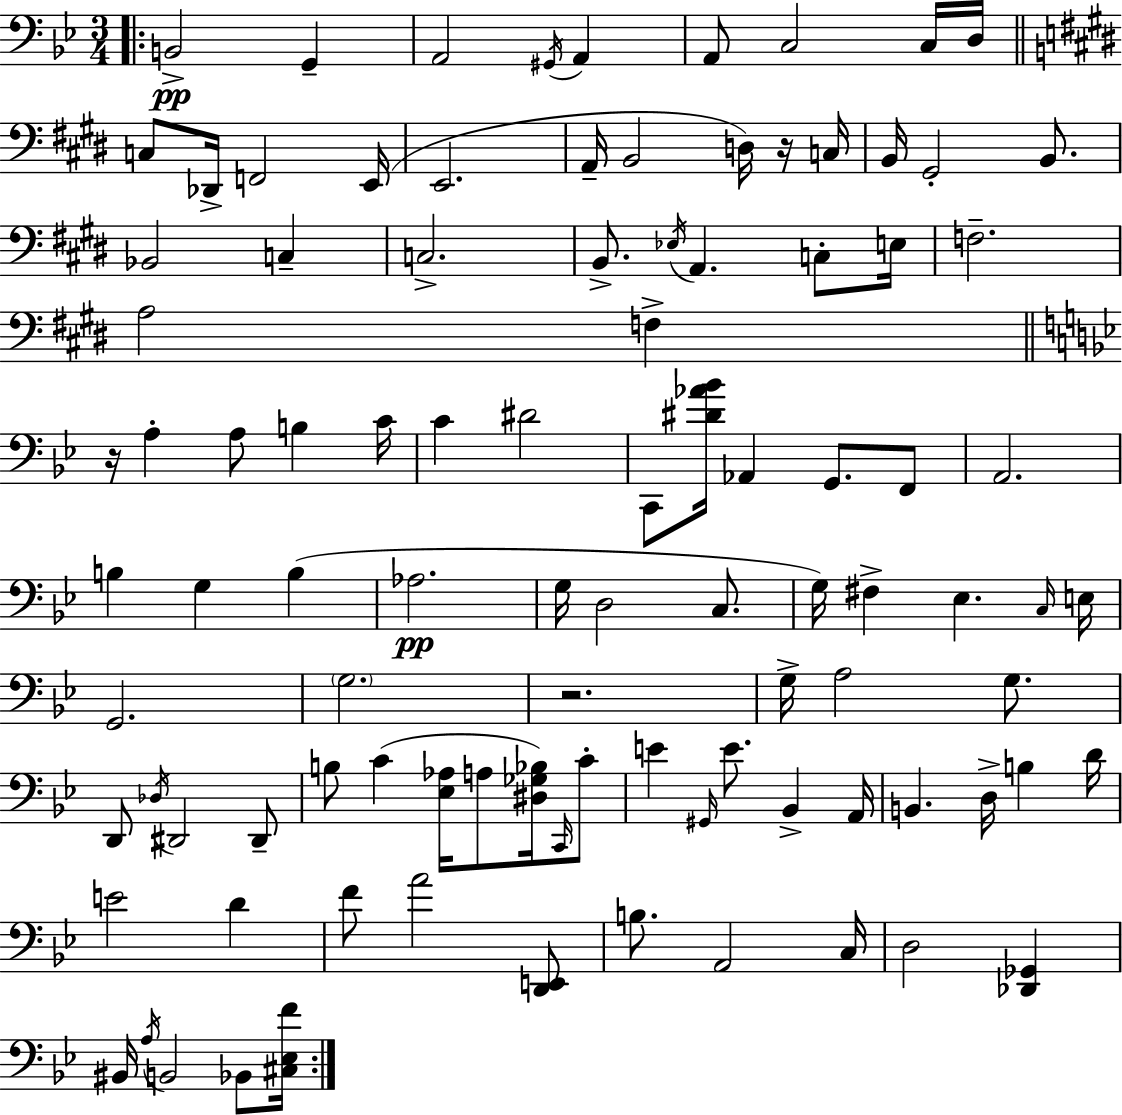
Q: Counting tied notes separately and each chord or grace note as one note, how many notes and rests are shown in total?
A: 99